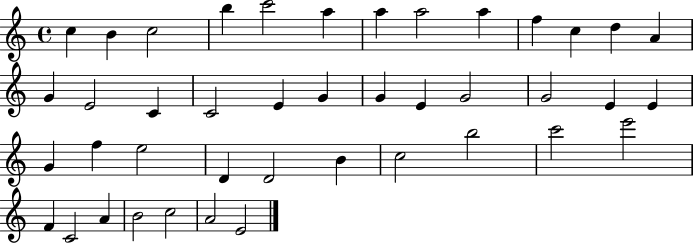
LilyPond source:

{
  \clef treble
  \time 4/4
  \defaultTimeSignature
  \key c \major
  c''4 b'4 c''2 | b''4 c'''2 a''4 | a''4 a''2 a''4 | f''4 c''4 d''4 a'4 | \break g'4 e'2 c'4 | c'2 e'4 g'4 | g'4 e'4 g'2 | g'2 e'4 e'4 | \break g'4 f''4 e''2 | d'4 d'2 b'4 | c''2 b''2 | c'''2 e'''2 | \break f'4 c'2 a'4 | b'2 c''2 | a'2 e'2 | \bar "|."
}